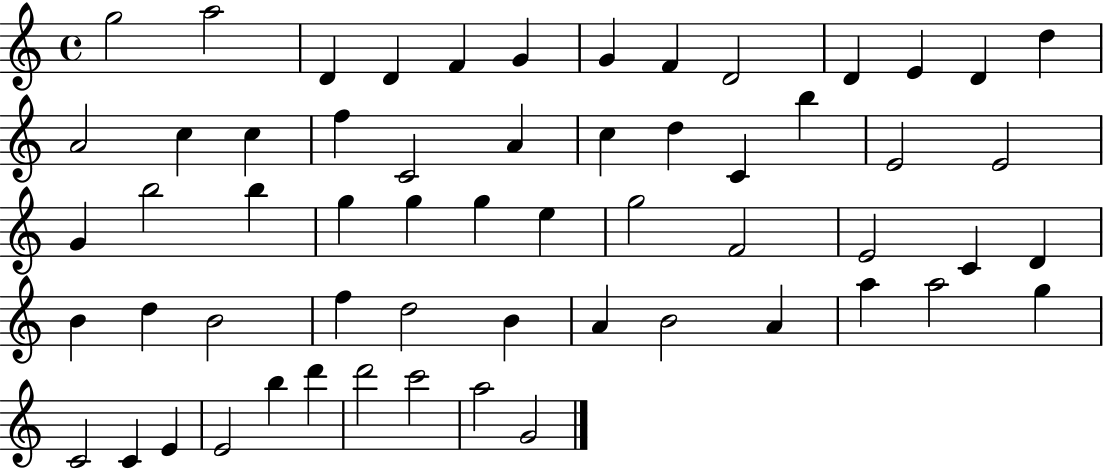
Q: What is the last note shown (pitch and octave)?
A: G4